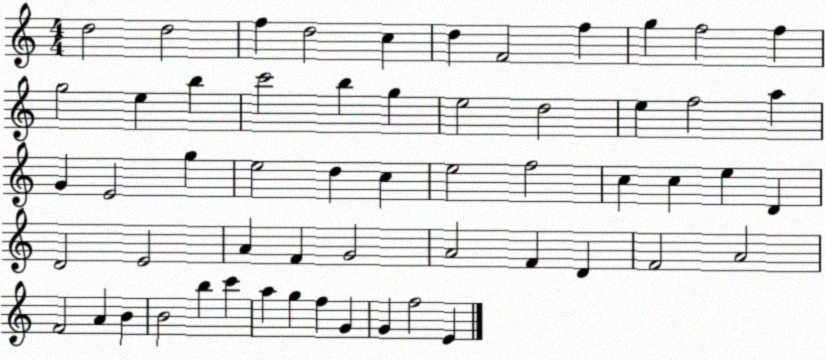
X:1
T:
M:4/4
L:1/8
K:C
d4 d4 | f2 d4 c2 | d2 F4 f2 | g2 f4 f2 |
g4 e2 b2 | c'4 b2 g2 | e4 d4 | e2 f4 a2 |
G2 E4 g2 | e4 d2 c2 | e4 f4 | c2 c2 e2 D2 |
D4 E4 | A2 F2 G4 | A4 F2 D2 | F4 A4 |
F4 A2 B2 | B4 b2 c'2 | a2 g2 f2 G2 | G2 f4 E2 |]